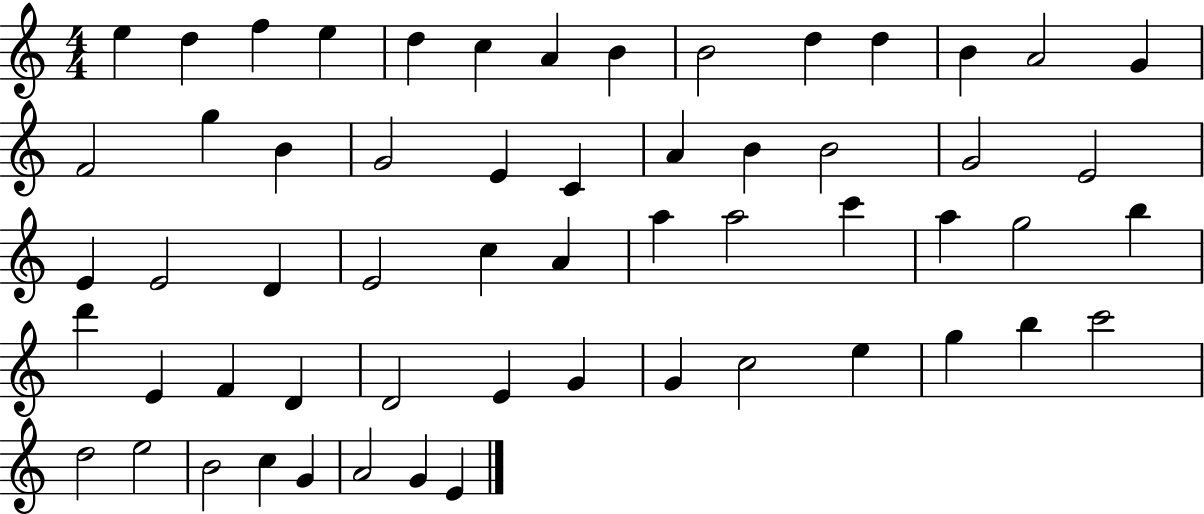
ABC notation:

X:1
T:
M:4/4
L:1/8
K:C
e2 d2 f2 e2 | d2 c2 A2 B2 | B4 d2 d2 | B2 A4 G2 |
F4 g2 B2 | G4 E2 C2 | A2 B2 B4 | G4 E4 |
E2 E4 D2 | E4 c2 A2 | a2 a4 c'2 | a2 g4 b2 |
d'2 E2 F2 D2 | D4 E2 G2 | G2 c4 e2 | g2 b2 c'4 |
d4 e4 | B4 c2 G2 | A4 G2 E2 |]